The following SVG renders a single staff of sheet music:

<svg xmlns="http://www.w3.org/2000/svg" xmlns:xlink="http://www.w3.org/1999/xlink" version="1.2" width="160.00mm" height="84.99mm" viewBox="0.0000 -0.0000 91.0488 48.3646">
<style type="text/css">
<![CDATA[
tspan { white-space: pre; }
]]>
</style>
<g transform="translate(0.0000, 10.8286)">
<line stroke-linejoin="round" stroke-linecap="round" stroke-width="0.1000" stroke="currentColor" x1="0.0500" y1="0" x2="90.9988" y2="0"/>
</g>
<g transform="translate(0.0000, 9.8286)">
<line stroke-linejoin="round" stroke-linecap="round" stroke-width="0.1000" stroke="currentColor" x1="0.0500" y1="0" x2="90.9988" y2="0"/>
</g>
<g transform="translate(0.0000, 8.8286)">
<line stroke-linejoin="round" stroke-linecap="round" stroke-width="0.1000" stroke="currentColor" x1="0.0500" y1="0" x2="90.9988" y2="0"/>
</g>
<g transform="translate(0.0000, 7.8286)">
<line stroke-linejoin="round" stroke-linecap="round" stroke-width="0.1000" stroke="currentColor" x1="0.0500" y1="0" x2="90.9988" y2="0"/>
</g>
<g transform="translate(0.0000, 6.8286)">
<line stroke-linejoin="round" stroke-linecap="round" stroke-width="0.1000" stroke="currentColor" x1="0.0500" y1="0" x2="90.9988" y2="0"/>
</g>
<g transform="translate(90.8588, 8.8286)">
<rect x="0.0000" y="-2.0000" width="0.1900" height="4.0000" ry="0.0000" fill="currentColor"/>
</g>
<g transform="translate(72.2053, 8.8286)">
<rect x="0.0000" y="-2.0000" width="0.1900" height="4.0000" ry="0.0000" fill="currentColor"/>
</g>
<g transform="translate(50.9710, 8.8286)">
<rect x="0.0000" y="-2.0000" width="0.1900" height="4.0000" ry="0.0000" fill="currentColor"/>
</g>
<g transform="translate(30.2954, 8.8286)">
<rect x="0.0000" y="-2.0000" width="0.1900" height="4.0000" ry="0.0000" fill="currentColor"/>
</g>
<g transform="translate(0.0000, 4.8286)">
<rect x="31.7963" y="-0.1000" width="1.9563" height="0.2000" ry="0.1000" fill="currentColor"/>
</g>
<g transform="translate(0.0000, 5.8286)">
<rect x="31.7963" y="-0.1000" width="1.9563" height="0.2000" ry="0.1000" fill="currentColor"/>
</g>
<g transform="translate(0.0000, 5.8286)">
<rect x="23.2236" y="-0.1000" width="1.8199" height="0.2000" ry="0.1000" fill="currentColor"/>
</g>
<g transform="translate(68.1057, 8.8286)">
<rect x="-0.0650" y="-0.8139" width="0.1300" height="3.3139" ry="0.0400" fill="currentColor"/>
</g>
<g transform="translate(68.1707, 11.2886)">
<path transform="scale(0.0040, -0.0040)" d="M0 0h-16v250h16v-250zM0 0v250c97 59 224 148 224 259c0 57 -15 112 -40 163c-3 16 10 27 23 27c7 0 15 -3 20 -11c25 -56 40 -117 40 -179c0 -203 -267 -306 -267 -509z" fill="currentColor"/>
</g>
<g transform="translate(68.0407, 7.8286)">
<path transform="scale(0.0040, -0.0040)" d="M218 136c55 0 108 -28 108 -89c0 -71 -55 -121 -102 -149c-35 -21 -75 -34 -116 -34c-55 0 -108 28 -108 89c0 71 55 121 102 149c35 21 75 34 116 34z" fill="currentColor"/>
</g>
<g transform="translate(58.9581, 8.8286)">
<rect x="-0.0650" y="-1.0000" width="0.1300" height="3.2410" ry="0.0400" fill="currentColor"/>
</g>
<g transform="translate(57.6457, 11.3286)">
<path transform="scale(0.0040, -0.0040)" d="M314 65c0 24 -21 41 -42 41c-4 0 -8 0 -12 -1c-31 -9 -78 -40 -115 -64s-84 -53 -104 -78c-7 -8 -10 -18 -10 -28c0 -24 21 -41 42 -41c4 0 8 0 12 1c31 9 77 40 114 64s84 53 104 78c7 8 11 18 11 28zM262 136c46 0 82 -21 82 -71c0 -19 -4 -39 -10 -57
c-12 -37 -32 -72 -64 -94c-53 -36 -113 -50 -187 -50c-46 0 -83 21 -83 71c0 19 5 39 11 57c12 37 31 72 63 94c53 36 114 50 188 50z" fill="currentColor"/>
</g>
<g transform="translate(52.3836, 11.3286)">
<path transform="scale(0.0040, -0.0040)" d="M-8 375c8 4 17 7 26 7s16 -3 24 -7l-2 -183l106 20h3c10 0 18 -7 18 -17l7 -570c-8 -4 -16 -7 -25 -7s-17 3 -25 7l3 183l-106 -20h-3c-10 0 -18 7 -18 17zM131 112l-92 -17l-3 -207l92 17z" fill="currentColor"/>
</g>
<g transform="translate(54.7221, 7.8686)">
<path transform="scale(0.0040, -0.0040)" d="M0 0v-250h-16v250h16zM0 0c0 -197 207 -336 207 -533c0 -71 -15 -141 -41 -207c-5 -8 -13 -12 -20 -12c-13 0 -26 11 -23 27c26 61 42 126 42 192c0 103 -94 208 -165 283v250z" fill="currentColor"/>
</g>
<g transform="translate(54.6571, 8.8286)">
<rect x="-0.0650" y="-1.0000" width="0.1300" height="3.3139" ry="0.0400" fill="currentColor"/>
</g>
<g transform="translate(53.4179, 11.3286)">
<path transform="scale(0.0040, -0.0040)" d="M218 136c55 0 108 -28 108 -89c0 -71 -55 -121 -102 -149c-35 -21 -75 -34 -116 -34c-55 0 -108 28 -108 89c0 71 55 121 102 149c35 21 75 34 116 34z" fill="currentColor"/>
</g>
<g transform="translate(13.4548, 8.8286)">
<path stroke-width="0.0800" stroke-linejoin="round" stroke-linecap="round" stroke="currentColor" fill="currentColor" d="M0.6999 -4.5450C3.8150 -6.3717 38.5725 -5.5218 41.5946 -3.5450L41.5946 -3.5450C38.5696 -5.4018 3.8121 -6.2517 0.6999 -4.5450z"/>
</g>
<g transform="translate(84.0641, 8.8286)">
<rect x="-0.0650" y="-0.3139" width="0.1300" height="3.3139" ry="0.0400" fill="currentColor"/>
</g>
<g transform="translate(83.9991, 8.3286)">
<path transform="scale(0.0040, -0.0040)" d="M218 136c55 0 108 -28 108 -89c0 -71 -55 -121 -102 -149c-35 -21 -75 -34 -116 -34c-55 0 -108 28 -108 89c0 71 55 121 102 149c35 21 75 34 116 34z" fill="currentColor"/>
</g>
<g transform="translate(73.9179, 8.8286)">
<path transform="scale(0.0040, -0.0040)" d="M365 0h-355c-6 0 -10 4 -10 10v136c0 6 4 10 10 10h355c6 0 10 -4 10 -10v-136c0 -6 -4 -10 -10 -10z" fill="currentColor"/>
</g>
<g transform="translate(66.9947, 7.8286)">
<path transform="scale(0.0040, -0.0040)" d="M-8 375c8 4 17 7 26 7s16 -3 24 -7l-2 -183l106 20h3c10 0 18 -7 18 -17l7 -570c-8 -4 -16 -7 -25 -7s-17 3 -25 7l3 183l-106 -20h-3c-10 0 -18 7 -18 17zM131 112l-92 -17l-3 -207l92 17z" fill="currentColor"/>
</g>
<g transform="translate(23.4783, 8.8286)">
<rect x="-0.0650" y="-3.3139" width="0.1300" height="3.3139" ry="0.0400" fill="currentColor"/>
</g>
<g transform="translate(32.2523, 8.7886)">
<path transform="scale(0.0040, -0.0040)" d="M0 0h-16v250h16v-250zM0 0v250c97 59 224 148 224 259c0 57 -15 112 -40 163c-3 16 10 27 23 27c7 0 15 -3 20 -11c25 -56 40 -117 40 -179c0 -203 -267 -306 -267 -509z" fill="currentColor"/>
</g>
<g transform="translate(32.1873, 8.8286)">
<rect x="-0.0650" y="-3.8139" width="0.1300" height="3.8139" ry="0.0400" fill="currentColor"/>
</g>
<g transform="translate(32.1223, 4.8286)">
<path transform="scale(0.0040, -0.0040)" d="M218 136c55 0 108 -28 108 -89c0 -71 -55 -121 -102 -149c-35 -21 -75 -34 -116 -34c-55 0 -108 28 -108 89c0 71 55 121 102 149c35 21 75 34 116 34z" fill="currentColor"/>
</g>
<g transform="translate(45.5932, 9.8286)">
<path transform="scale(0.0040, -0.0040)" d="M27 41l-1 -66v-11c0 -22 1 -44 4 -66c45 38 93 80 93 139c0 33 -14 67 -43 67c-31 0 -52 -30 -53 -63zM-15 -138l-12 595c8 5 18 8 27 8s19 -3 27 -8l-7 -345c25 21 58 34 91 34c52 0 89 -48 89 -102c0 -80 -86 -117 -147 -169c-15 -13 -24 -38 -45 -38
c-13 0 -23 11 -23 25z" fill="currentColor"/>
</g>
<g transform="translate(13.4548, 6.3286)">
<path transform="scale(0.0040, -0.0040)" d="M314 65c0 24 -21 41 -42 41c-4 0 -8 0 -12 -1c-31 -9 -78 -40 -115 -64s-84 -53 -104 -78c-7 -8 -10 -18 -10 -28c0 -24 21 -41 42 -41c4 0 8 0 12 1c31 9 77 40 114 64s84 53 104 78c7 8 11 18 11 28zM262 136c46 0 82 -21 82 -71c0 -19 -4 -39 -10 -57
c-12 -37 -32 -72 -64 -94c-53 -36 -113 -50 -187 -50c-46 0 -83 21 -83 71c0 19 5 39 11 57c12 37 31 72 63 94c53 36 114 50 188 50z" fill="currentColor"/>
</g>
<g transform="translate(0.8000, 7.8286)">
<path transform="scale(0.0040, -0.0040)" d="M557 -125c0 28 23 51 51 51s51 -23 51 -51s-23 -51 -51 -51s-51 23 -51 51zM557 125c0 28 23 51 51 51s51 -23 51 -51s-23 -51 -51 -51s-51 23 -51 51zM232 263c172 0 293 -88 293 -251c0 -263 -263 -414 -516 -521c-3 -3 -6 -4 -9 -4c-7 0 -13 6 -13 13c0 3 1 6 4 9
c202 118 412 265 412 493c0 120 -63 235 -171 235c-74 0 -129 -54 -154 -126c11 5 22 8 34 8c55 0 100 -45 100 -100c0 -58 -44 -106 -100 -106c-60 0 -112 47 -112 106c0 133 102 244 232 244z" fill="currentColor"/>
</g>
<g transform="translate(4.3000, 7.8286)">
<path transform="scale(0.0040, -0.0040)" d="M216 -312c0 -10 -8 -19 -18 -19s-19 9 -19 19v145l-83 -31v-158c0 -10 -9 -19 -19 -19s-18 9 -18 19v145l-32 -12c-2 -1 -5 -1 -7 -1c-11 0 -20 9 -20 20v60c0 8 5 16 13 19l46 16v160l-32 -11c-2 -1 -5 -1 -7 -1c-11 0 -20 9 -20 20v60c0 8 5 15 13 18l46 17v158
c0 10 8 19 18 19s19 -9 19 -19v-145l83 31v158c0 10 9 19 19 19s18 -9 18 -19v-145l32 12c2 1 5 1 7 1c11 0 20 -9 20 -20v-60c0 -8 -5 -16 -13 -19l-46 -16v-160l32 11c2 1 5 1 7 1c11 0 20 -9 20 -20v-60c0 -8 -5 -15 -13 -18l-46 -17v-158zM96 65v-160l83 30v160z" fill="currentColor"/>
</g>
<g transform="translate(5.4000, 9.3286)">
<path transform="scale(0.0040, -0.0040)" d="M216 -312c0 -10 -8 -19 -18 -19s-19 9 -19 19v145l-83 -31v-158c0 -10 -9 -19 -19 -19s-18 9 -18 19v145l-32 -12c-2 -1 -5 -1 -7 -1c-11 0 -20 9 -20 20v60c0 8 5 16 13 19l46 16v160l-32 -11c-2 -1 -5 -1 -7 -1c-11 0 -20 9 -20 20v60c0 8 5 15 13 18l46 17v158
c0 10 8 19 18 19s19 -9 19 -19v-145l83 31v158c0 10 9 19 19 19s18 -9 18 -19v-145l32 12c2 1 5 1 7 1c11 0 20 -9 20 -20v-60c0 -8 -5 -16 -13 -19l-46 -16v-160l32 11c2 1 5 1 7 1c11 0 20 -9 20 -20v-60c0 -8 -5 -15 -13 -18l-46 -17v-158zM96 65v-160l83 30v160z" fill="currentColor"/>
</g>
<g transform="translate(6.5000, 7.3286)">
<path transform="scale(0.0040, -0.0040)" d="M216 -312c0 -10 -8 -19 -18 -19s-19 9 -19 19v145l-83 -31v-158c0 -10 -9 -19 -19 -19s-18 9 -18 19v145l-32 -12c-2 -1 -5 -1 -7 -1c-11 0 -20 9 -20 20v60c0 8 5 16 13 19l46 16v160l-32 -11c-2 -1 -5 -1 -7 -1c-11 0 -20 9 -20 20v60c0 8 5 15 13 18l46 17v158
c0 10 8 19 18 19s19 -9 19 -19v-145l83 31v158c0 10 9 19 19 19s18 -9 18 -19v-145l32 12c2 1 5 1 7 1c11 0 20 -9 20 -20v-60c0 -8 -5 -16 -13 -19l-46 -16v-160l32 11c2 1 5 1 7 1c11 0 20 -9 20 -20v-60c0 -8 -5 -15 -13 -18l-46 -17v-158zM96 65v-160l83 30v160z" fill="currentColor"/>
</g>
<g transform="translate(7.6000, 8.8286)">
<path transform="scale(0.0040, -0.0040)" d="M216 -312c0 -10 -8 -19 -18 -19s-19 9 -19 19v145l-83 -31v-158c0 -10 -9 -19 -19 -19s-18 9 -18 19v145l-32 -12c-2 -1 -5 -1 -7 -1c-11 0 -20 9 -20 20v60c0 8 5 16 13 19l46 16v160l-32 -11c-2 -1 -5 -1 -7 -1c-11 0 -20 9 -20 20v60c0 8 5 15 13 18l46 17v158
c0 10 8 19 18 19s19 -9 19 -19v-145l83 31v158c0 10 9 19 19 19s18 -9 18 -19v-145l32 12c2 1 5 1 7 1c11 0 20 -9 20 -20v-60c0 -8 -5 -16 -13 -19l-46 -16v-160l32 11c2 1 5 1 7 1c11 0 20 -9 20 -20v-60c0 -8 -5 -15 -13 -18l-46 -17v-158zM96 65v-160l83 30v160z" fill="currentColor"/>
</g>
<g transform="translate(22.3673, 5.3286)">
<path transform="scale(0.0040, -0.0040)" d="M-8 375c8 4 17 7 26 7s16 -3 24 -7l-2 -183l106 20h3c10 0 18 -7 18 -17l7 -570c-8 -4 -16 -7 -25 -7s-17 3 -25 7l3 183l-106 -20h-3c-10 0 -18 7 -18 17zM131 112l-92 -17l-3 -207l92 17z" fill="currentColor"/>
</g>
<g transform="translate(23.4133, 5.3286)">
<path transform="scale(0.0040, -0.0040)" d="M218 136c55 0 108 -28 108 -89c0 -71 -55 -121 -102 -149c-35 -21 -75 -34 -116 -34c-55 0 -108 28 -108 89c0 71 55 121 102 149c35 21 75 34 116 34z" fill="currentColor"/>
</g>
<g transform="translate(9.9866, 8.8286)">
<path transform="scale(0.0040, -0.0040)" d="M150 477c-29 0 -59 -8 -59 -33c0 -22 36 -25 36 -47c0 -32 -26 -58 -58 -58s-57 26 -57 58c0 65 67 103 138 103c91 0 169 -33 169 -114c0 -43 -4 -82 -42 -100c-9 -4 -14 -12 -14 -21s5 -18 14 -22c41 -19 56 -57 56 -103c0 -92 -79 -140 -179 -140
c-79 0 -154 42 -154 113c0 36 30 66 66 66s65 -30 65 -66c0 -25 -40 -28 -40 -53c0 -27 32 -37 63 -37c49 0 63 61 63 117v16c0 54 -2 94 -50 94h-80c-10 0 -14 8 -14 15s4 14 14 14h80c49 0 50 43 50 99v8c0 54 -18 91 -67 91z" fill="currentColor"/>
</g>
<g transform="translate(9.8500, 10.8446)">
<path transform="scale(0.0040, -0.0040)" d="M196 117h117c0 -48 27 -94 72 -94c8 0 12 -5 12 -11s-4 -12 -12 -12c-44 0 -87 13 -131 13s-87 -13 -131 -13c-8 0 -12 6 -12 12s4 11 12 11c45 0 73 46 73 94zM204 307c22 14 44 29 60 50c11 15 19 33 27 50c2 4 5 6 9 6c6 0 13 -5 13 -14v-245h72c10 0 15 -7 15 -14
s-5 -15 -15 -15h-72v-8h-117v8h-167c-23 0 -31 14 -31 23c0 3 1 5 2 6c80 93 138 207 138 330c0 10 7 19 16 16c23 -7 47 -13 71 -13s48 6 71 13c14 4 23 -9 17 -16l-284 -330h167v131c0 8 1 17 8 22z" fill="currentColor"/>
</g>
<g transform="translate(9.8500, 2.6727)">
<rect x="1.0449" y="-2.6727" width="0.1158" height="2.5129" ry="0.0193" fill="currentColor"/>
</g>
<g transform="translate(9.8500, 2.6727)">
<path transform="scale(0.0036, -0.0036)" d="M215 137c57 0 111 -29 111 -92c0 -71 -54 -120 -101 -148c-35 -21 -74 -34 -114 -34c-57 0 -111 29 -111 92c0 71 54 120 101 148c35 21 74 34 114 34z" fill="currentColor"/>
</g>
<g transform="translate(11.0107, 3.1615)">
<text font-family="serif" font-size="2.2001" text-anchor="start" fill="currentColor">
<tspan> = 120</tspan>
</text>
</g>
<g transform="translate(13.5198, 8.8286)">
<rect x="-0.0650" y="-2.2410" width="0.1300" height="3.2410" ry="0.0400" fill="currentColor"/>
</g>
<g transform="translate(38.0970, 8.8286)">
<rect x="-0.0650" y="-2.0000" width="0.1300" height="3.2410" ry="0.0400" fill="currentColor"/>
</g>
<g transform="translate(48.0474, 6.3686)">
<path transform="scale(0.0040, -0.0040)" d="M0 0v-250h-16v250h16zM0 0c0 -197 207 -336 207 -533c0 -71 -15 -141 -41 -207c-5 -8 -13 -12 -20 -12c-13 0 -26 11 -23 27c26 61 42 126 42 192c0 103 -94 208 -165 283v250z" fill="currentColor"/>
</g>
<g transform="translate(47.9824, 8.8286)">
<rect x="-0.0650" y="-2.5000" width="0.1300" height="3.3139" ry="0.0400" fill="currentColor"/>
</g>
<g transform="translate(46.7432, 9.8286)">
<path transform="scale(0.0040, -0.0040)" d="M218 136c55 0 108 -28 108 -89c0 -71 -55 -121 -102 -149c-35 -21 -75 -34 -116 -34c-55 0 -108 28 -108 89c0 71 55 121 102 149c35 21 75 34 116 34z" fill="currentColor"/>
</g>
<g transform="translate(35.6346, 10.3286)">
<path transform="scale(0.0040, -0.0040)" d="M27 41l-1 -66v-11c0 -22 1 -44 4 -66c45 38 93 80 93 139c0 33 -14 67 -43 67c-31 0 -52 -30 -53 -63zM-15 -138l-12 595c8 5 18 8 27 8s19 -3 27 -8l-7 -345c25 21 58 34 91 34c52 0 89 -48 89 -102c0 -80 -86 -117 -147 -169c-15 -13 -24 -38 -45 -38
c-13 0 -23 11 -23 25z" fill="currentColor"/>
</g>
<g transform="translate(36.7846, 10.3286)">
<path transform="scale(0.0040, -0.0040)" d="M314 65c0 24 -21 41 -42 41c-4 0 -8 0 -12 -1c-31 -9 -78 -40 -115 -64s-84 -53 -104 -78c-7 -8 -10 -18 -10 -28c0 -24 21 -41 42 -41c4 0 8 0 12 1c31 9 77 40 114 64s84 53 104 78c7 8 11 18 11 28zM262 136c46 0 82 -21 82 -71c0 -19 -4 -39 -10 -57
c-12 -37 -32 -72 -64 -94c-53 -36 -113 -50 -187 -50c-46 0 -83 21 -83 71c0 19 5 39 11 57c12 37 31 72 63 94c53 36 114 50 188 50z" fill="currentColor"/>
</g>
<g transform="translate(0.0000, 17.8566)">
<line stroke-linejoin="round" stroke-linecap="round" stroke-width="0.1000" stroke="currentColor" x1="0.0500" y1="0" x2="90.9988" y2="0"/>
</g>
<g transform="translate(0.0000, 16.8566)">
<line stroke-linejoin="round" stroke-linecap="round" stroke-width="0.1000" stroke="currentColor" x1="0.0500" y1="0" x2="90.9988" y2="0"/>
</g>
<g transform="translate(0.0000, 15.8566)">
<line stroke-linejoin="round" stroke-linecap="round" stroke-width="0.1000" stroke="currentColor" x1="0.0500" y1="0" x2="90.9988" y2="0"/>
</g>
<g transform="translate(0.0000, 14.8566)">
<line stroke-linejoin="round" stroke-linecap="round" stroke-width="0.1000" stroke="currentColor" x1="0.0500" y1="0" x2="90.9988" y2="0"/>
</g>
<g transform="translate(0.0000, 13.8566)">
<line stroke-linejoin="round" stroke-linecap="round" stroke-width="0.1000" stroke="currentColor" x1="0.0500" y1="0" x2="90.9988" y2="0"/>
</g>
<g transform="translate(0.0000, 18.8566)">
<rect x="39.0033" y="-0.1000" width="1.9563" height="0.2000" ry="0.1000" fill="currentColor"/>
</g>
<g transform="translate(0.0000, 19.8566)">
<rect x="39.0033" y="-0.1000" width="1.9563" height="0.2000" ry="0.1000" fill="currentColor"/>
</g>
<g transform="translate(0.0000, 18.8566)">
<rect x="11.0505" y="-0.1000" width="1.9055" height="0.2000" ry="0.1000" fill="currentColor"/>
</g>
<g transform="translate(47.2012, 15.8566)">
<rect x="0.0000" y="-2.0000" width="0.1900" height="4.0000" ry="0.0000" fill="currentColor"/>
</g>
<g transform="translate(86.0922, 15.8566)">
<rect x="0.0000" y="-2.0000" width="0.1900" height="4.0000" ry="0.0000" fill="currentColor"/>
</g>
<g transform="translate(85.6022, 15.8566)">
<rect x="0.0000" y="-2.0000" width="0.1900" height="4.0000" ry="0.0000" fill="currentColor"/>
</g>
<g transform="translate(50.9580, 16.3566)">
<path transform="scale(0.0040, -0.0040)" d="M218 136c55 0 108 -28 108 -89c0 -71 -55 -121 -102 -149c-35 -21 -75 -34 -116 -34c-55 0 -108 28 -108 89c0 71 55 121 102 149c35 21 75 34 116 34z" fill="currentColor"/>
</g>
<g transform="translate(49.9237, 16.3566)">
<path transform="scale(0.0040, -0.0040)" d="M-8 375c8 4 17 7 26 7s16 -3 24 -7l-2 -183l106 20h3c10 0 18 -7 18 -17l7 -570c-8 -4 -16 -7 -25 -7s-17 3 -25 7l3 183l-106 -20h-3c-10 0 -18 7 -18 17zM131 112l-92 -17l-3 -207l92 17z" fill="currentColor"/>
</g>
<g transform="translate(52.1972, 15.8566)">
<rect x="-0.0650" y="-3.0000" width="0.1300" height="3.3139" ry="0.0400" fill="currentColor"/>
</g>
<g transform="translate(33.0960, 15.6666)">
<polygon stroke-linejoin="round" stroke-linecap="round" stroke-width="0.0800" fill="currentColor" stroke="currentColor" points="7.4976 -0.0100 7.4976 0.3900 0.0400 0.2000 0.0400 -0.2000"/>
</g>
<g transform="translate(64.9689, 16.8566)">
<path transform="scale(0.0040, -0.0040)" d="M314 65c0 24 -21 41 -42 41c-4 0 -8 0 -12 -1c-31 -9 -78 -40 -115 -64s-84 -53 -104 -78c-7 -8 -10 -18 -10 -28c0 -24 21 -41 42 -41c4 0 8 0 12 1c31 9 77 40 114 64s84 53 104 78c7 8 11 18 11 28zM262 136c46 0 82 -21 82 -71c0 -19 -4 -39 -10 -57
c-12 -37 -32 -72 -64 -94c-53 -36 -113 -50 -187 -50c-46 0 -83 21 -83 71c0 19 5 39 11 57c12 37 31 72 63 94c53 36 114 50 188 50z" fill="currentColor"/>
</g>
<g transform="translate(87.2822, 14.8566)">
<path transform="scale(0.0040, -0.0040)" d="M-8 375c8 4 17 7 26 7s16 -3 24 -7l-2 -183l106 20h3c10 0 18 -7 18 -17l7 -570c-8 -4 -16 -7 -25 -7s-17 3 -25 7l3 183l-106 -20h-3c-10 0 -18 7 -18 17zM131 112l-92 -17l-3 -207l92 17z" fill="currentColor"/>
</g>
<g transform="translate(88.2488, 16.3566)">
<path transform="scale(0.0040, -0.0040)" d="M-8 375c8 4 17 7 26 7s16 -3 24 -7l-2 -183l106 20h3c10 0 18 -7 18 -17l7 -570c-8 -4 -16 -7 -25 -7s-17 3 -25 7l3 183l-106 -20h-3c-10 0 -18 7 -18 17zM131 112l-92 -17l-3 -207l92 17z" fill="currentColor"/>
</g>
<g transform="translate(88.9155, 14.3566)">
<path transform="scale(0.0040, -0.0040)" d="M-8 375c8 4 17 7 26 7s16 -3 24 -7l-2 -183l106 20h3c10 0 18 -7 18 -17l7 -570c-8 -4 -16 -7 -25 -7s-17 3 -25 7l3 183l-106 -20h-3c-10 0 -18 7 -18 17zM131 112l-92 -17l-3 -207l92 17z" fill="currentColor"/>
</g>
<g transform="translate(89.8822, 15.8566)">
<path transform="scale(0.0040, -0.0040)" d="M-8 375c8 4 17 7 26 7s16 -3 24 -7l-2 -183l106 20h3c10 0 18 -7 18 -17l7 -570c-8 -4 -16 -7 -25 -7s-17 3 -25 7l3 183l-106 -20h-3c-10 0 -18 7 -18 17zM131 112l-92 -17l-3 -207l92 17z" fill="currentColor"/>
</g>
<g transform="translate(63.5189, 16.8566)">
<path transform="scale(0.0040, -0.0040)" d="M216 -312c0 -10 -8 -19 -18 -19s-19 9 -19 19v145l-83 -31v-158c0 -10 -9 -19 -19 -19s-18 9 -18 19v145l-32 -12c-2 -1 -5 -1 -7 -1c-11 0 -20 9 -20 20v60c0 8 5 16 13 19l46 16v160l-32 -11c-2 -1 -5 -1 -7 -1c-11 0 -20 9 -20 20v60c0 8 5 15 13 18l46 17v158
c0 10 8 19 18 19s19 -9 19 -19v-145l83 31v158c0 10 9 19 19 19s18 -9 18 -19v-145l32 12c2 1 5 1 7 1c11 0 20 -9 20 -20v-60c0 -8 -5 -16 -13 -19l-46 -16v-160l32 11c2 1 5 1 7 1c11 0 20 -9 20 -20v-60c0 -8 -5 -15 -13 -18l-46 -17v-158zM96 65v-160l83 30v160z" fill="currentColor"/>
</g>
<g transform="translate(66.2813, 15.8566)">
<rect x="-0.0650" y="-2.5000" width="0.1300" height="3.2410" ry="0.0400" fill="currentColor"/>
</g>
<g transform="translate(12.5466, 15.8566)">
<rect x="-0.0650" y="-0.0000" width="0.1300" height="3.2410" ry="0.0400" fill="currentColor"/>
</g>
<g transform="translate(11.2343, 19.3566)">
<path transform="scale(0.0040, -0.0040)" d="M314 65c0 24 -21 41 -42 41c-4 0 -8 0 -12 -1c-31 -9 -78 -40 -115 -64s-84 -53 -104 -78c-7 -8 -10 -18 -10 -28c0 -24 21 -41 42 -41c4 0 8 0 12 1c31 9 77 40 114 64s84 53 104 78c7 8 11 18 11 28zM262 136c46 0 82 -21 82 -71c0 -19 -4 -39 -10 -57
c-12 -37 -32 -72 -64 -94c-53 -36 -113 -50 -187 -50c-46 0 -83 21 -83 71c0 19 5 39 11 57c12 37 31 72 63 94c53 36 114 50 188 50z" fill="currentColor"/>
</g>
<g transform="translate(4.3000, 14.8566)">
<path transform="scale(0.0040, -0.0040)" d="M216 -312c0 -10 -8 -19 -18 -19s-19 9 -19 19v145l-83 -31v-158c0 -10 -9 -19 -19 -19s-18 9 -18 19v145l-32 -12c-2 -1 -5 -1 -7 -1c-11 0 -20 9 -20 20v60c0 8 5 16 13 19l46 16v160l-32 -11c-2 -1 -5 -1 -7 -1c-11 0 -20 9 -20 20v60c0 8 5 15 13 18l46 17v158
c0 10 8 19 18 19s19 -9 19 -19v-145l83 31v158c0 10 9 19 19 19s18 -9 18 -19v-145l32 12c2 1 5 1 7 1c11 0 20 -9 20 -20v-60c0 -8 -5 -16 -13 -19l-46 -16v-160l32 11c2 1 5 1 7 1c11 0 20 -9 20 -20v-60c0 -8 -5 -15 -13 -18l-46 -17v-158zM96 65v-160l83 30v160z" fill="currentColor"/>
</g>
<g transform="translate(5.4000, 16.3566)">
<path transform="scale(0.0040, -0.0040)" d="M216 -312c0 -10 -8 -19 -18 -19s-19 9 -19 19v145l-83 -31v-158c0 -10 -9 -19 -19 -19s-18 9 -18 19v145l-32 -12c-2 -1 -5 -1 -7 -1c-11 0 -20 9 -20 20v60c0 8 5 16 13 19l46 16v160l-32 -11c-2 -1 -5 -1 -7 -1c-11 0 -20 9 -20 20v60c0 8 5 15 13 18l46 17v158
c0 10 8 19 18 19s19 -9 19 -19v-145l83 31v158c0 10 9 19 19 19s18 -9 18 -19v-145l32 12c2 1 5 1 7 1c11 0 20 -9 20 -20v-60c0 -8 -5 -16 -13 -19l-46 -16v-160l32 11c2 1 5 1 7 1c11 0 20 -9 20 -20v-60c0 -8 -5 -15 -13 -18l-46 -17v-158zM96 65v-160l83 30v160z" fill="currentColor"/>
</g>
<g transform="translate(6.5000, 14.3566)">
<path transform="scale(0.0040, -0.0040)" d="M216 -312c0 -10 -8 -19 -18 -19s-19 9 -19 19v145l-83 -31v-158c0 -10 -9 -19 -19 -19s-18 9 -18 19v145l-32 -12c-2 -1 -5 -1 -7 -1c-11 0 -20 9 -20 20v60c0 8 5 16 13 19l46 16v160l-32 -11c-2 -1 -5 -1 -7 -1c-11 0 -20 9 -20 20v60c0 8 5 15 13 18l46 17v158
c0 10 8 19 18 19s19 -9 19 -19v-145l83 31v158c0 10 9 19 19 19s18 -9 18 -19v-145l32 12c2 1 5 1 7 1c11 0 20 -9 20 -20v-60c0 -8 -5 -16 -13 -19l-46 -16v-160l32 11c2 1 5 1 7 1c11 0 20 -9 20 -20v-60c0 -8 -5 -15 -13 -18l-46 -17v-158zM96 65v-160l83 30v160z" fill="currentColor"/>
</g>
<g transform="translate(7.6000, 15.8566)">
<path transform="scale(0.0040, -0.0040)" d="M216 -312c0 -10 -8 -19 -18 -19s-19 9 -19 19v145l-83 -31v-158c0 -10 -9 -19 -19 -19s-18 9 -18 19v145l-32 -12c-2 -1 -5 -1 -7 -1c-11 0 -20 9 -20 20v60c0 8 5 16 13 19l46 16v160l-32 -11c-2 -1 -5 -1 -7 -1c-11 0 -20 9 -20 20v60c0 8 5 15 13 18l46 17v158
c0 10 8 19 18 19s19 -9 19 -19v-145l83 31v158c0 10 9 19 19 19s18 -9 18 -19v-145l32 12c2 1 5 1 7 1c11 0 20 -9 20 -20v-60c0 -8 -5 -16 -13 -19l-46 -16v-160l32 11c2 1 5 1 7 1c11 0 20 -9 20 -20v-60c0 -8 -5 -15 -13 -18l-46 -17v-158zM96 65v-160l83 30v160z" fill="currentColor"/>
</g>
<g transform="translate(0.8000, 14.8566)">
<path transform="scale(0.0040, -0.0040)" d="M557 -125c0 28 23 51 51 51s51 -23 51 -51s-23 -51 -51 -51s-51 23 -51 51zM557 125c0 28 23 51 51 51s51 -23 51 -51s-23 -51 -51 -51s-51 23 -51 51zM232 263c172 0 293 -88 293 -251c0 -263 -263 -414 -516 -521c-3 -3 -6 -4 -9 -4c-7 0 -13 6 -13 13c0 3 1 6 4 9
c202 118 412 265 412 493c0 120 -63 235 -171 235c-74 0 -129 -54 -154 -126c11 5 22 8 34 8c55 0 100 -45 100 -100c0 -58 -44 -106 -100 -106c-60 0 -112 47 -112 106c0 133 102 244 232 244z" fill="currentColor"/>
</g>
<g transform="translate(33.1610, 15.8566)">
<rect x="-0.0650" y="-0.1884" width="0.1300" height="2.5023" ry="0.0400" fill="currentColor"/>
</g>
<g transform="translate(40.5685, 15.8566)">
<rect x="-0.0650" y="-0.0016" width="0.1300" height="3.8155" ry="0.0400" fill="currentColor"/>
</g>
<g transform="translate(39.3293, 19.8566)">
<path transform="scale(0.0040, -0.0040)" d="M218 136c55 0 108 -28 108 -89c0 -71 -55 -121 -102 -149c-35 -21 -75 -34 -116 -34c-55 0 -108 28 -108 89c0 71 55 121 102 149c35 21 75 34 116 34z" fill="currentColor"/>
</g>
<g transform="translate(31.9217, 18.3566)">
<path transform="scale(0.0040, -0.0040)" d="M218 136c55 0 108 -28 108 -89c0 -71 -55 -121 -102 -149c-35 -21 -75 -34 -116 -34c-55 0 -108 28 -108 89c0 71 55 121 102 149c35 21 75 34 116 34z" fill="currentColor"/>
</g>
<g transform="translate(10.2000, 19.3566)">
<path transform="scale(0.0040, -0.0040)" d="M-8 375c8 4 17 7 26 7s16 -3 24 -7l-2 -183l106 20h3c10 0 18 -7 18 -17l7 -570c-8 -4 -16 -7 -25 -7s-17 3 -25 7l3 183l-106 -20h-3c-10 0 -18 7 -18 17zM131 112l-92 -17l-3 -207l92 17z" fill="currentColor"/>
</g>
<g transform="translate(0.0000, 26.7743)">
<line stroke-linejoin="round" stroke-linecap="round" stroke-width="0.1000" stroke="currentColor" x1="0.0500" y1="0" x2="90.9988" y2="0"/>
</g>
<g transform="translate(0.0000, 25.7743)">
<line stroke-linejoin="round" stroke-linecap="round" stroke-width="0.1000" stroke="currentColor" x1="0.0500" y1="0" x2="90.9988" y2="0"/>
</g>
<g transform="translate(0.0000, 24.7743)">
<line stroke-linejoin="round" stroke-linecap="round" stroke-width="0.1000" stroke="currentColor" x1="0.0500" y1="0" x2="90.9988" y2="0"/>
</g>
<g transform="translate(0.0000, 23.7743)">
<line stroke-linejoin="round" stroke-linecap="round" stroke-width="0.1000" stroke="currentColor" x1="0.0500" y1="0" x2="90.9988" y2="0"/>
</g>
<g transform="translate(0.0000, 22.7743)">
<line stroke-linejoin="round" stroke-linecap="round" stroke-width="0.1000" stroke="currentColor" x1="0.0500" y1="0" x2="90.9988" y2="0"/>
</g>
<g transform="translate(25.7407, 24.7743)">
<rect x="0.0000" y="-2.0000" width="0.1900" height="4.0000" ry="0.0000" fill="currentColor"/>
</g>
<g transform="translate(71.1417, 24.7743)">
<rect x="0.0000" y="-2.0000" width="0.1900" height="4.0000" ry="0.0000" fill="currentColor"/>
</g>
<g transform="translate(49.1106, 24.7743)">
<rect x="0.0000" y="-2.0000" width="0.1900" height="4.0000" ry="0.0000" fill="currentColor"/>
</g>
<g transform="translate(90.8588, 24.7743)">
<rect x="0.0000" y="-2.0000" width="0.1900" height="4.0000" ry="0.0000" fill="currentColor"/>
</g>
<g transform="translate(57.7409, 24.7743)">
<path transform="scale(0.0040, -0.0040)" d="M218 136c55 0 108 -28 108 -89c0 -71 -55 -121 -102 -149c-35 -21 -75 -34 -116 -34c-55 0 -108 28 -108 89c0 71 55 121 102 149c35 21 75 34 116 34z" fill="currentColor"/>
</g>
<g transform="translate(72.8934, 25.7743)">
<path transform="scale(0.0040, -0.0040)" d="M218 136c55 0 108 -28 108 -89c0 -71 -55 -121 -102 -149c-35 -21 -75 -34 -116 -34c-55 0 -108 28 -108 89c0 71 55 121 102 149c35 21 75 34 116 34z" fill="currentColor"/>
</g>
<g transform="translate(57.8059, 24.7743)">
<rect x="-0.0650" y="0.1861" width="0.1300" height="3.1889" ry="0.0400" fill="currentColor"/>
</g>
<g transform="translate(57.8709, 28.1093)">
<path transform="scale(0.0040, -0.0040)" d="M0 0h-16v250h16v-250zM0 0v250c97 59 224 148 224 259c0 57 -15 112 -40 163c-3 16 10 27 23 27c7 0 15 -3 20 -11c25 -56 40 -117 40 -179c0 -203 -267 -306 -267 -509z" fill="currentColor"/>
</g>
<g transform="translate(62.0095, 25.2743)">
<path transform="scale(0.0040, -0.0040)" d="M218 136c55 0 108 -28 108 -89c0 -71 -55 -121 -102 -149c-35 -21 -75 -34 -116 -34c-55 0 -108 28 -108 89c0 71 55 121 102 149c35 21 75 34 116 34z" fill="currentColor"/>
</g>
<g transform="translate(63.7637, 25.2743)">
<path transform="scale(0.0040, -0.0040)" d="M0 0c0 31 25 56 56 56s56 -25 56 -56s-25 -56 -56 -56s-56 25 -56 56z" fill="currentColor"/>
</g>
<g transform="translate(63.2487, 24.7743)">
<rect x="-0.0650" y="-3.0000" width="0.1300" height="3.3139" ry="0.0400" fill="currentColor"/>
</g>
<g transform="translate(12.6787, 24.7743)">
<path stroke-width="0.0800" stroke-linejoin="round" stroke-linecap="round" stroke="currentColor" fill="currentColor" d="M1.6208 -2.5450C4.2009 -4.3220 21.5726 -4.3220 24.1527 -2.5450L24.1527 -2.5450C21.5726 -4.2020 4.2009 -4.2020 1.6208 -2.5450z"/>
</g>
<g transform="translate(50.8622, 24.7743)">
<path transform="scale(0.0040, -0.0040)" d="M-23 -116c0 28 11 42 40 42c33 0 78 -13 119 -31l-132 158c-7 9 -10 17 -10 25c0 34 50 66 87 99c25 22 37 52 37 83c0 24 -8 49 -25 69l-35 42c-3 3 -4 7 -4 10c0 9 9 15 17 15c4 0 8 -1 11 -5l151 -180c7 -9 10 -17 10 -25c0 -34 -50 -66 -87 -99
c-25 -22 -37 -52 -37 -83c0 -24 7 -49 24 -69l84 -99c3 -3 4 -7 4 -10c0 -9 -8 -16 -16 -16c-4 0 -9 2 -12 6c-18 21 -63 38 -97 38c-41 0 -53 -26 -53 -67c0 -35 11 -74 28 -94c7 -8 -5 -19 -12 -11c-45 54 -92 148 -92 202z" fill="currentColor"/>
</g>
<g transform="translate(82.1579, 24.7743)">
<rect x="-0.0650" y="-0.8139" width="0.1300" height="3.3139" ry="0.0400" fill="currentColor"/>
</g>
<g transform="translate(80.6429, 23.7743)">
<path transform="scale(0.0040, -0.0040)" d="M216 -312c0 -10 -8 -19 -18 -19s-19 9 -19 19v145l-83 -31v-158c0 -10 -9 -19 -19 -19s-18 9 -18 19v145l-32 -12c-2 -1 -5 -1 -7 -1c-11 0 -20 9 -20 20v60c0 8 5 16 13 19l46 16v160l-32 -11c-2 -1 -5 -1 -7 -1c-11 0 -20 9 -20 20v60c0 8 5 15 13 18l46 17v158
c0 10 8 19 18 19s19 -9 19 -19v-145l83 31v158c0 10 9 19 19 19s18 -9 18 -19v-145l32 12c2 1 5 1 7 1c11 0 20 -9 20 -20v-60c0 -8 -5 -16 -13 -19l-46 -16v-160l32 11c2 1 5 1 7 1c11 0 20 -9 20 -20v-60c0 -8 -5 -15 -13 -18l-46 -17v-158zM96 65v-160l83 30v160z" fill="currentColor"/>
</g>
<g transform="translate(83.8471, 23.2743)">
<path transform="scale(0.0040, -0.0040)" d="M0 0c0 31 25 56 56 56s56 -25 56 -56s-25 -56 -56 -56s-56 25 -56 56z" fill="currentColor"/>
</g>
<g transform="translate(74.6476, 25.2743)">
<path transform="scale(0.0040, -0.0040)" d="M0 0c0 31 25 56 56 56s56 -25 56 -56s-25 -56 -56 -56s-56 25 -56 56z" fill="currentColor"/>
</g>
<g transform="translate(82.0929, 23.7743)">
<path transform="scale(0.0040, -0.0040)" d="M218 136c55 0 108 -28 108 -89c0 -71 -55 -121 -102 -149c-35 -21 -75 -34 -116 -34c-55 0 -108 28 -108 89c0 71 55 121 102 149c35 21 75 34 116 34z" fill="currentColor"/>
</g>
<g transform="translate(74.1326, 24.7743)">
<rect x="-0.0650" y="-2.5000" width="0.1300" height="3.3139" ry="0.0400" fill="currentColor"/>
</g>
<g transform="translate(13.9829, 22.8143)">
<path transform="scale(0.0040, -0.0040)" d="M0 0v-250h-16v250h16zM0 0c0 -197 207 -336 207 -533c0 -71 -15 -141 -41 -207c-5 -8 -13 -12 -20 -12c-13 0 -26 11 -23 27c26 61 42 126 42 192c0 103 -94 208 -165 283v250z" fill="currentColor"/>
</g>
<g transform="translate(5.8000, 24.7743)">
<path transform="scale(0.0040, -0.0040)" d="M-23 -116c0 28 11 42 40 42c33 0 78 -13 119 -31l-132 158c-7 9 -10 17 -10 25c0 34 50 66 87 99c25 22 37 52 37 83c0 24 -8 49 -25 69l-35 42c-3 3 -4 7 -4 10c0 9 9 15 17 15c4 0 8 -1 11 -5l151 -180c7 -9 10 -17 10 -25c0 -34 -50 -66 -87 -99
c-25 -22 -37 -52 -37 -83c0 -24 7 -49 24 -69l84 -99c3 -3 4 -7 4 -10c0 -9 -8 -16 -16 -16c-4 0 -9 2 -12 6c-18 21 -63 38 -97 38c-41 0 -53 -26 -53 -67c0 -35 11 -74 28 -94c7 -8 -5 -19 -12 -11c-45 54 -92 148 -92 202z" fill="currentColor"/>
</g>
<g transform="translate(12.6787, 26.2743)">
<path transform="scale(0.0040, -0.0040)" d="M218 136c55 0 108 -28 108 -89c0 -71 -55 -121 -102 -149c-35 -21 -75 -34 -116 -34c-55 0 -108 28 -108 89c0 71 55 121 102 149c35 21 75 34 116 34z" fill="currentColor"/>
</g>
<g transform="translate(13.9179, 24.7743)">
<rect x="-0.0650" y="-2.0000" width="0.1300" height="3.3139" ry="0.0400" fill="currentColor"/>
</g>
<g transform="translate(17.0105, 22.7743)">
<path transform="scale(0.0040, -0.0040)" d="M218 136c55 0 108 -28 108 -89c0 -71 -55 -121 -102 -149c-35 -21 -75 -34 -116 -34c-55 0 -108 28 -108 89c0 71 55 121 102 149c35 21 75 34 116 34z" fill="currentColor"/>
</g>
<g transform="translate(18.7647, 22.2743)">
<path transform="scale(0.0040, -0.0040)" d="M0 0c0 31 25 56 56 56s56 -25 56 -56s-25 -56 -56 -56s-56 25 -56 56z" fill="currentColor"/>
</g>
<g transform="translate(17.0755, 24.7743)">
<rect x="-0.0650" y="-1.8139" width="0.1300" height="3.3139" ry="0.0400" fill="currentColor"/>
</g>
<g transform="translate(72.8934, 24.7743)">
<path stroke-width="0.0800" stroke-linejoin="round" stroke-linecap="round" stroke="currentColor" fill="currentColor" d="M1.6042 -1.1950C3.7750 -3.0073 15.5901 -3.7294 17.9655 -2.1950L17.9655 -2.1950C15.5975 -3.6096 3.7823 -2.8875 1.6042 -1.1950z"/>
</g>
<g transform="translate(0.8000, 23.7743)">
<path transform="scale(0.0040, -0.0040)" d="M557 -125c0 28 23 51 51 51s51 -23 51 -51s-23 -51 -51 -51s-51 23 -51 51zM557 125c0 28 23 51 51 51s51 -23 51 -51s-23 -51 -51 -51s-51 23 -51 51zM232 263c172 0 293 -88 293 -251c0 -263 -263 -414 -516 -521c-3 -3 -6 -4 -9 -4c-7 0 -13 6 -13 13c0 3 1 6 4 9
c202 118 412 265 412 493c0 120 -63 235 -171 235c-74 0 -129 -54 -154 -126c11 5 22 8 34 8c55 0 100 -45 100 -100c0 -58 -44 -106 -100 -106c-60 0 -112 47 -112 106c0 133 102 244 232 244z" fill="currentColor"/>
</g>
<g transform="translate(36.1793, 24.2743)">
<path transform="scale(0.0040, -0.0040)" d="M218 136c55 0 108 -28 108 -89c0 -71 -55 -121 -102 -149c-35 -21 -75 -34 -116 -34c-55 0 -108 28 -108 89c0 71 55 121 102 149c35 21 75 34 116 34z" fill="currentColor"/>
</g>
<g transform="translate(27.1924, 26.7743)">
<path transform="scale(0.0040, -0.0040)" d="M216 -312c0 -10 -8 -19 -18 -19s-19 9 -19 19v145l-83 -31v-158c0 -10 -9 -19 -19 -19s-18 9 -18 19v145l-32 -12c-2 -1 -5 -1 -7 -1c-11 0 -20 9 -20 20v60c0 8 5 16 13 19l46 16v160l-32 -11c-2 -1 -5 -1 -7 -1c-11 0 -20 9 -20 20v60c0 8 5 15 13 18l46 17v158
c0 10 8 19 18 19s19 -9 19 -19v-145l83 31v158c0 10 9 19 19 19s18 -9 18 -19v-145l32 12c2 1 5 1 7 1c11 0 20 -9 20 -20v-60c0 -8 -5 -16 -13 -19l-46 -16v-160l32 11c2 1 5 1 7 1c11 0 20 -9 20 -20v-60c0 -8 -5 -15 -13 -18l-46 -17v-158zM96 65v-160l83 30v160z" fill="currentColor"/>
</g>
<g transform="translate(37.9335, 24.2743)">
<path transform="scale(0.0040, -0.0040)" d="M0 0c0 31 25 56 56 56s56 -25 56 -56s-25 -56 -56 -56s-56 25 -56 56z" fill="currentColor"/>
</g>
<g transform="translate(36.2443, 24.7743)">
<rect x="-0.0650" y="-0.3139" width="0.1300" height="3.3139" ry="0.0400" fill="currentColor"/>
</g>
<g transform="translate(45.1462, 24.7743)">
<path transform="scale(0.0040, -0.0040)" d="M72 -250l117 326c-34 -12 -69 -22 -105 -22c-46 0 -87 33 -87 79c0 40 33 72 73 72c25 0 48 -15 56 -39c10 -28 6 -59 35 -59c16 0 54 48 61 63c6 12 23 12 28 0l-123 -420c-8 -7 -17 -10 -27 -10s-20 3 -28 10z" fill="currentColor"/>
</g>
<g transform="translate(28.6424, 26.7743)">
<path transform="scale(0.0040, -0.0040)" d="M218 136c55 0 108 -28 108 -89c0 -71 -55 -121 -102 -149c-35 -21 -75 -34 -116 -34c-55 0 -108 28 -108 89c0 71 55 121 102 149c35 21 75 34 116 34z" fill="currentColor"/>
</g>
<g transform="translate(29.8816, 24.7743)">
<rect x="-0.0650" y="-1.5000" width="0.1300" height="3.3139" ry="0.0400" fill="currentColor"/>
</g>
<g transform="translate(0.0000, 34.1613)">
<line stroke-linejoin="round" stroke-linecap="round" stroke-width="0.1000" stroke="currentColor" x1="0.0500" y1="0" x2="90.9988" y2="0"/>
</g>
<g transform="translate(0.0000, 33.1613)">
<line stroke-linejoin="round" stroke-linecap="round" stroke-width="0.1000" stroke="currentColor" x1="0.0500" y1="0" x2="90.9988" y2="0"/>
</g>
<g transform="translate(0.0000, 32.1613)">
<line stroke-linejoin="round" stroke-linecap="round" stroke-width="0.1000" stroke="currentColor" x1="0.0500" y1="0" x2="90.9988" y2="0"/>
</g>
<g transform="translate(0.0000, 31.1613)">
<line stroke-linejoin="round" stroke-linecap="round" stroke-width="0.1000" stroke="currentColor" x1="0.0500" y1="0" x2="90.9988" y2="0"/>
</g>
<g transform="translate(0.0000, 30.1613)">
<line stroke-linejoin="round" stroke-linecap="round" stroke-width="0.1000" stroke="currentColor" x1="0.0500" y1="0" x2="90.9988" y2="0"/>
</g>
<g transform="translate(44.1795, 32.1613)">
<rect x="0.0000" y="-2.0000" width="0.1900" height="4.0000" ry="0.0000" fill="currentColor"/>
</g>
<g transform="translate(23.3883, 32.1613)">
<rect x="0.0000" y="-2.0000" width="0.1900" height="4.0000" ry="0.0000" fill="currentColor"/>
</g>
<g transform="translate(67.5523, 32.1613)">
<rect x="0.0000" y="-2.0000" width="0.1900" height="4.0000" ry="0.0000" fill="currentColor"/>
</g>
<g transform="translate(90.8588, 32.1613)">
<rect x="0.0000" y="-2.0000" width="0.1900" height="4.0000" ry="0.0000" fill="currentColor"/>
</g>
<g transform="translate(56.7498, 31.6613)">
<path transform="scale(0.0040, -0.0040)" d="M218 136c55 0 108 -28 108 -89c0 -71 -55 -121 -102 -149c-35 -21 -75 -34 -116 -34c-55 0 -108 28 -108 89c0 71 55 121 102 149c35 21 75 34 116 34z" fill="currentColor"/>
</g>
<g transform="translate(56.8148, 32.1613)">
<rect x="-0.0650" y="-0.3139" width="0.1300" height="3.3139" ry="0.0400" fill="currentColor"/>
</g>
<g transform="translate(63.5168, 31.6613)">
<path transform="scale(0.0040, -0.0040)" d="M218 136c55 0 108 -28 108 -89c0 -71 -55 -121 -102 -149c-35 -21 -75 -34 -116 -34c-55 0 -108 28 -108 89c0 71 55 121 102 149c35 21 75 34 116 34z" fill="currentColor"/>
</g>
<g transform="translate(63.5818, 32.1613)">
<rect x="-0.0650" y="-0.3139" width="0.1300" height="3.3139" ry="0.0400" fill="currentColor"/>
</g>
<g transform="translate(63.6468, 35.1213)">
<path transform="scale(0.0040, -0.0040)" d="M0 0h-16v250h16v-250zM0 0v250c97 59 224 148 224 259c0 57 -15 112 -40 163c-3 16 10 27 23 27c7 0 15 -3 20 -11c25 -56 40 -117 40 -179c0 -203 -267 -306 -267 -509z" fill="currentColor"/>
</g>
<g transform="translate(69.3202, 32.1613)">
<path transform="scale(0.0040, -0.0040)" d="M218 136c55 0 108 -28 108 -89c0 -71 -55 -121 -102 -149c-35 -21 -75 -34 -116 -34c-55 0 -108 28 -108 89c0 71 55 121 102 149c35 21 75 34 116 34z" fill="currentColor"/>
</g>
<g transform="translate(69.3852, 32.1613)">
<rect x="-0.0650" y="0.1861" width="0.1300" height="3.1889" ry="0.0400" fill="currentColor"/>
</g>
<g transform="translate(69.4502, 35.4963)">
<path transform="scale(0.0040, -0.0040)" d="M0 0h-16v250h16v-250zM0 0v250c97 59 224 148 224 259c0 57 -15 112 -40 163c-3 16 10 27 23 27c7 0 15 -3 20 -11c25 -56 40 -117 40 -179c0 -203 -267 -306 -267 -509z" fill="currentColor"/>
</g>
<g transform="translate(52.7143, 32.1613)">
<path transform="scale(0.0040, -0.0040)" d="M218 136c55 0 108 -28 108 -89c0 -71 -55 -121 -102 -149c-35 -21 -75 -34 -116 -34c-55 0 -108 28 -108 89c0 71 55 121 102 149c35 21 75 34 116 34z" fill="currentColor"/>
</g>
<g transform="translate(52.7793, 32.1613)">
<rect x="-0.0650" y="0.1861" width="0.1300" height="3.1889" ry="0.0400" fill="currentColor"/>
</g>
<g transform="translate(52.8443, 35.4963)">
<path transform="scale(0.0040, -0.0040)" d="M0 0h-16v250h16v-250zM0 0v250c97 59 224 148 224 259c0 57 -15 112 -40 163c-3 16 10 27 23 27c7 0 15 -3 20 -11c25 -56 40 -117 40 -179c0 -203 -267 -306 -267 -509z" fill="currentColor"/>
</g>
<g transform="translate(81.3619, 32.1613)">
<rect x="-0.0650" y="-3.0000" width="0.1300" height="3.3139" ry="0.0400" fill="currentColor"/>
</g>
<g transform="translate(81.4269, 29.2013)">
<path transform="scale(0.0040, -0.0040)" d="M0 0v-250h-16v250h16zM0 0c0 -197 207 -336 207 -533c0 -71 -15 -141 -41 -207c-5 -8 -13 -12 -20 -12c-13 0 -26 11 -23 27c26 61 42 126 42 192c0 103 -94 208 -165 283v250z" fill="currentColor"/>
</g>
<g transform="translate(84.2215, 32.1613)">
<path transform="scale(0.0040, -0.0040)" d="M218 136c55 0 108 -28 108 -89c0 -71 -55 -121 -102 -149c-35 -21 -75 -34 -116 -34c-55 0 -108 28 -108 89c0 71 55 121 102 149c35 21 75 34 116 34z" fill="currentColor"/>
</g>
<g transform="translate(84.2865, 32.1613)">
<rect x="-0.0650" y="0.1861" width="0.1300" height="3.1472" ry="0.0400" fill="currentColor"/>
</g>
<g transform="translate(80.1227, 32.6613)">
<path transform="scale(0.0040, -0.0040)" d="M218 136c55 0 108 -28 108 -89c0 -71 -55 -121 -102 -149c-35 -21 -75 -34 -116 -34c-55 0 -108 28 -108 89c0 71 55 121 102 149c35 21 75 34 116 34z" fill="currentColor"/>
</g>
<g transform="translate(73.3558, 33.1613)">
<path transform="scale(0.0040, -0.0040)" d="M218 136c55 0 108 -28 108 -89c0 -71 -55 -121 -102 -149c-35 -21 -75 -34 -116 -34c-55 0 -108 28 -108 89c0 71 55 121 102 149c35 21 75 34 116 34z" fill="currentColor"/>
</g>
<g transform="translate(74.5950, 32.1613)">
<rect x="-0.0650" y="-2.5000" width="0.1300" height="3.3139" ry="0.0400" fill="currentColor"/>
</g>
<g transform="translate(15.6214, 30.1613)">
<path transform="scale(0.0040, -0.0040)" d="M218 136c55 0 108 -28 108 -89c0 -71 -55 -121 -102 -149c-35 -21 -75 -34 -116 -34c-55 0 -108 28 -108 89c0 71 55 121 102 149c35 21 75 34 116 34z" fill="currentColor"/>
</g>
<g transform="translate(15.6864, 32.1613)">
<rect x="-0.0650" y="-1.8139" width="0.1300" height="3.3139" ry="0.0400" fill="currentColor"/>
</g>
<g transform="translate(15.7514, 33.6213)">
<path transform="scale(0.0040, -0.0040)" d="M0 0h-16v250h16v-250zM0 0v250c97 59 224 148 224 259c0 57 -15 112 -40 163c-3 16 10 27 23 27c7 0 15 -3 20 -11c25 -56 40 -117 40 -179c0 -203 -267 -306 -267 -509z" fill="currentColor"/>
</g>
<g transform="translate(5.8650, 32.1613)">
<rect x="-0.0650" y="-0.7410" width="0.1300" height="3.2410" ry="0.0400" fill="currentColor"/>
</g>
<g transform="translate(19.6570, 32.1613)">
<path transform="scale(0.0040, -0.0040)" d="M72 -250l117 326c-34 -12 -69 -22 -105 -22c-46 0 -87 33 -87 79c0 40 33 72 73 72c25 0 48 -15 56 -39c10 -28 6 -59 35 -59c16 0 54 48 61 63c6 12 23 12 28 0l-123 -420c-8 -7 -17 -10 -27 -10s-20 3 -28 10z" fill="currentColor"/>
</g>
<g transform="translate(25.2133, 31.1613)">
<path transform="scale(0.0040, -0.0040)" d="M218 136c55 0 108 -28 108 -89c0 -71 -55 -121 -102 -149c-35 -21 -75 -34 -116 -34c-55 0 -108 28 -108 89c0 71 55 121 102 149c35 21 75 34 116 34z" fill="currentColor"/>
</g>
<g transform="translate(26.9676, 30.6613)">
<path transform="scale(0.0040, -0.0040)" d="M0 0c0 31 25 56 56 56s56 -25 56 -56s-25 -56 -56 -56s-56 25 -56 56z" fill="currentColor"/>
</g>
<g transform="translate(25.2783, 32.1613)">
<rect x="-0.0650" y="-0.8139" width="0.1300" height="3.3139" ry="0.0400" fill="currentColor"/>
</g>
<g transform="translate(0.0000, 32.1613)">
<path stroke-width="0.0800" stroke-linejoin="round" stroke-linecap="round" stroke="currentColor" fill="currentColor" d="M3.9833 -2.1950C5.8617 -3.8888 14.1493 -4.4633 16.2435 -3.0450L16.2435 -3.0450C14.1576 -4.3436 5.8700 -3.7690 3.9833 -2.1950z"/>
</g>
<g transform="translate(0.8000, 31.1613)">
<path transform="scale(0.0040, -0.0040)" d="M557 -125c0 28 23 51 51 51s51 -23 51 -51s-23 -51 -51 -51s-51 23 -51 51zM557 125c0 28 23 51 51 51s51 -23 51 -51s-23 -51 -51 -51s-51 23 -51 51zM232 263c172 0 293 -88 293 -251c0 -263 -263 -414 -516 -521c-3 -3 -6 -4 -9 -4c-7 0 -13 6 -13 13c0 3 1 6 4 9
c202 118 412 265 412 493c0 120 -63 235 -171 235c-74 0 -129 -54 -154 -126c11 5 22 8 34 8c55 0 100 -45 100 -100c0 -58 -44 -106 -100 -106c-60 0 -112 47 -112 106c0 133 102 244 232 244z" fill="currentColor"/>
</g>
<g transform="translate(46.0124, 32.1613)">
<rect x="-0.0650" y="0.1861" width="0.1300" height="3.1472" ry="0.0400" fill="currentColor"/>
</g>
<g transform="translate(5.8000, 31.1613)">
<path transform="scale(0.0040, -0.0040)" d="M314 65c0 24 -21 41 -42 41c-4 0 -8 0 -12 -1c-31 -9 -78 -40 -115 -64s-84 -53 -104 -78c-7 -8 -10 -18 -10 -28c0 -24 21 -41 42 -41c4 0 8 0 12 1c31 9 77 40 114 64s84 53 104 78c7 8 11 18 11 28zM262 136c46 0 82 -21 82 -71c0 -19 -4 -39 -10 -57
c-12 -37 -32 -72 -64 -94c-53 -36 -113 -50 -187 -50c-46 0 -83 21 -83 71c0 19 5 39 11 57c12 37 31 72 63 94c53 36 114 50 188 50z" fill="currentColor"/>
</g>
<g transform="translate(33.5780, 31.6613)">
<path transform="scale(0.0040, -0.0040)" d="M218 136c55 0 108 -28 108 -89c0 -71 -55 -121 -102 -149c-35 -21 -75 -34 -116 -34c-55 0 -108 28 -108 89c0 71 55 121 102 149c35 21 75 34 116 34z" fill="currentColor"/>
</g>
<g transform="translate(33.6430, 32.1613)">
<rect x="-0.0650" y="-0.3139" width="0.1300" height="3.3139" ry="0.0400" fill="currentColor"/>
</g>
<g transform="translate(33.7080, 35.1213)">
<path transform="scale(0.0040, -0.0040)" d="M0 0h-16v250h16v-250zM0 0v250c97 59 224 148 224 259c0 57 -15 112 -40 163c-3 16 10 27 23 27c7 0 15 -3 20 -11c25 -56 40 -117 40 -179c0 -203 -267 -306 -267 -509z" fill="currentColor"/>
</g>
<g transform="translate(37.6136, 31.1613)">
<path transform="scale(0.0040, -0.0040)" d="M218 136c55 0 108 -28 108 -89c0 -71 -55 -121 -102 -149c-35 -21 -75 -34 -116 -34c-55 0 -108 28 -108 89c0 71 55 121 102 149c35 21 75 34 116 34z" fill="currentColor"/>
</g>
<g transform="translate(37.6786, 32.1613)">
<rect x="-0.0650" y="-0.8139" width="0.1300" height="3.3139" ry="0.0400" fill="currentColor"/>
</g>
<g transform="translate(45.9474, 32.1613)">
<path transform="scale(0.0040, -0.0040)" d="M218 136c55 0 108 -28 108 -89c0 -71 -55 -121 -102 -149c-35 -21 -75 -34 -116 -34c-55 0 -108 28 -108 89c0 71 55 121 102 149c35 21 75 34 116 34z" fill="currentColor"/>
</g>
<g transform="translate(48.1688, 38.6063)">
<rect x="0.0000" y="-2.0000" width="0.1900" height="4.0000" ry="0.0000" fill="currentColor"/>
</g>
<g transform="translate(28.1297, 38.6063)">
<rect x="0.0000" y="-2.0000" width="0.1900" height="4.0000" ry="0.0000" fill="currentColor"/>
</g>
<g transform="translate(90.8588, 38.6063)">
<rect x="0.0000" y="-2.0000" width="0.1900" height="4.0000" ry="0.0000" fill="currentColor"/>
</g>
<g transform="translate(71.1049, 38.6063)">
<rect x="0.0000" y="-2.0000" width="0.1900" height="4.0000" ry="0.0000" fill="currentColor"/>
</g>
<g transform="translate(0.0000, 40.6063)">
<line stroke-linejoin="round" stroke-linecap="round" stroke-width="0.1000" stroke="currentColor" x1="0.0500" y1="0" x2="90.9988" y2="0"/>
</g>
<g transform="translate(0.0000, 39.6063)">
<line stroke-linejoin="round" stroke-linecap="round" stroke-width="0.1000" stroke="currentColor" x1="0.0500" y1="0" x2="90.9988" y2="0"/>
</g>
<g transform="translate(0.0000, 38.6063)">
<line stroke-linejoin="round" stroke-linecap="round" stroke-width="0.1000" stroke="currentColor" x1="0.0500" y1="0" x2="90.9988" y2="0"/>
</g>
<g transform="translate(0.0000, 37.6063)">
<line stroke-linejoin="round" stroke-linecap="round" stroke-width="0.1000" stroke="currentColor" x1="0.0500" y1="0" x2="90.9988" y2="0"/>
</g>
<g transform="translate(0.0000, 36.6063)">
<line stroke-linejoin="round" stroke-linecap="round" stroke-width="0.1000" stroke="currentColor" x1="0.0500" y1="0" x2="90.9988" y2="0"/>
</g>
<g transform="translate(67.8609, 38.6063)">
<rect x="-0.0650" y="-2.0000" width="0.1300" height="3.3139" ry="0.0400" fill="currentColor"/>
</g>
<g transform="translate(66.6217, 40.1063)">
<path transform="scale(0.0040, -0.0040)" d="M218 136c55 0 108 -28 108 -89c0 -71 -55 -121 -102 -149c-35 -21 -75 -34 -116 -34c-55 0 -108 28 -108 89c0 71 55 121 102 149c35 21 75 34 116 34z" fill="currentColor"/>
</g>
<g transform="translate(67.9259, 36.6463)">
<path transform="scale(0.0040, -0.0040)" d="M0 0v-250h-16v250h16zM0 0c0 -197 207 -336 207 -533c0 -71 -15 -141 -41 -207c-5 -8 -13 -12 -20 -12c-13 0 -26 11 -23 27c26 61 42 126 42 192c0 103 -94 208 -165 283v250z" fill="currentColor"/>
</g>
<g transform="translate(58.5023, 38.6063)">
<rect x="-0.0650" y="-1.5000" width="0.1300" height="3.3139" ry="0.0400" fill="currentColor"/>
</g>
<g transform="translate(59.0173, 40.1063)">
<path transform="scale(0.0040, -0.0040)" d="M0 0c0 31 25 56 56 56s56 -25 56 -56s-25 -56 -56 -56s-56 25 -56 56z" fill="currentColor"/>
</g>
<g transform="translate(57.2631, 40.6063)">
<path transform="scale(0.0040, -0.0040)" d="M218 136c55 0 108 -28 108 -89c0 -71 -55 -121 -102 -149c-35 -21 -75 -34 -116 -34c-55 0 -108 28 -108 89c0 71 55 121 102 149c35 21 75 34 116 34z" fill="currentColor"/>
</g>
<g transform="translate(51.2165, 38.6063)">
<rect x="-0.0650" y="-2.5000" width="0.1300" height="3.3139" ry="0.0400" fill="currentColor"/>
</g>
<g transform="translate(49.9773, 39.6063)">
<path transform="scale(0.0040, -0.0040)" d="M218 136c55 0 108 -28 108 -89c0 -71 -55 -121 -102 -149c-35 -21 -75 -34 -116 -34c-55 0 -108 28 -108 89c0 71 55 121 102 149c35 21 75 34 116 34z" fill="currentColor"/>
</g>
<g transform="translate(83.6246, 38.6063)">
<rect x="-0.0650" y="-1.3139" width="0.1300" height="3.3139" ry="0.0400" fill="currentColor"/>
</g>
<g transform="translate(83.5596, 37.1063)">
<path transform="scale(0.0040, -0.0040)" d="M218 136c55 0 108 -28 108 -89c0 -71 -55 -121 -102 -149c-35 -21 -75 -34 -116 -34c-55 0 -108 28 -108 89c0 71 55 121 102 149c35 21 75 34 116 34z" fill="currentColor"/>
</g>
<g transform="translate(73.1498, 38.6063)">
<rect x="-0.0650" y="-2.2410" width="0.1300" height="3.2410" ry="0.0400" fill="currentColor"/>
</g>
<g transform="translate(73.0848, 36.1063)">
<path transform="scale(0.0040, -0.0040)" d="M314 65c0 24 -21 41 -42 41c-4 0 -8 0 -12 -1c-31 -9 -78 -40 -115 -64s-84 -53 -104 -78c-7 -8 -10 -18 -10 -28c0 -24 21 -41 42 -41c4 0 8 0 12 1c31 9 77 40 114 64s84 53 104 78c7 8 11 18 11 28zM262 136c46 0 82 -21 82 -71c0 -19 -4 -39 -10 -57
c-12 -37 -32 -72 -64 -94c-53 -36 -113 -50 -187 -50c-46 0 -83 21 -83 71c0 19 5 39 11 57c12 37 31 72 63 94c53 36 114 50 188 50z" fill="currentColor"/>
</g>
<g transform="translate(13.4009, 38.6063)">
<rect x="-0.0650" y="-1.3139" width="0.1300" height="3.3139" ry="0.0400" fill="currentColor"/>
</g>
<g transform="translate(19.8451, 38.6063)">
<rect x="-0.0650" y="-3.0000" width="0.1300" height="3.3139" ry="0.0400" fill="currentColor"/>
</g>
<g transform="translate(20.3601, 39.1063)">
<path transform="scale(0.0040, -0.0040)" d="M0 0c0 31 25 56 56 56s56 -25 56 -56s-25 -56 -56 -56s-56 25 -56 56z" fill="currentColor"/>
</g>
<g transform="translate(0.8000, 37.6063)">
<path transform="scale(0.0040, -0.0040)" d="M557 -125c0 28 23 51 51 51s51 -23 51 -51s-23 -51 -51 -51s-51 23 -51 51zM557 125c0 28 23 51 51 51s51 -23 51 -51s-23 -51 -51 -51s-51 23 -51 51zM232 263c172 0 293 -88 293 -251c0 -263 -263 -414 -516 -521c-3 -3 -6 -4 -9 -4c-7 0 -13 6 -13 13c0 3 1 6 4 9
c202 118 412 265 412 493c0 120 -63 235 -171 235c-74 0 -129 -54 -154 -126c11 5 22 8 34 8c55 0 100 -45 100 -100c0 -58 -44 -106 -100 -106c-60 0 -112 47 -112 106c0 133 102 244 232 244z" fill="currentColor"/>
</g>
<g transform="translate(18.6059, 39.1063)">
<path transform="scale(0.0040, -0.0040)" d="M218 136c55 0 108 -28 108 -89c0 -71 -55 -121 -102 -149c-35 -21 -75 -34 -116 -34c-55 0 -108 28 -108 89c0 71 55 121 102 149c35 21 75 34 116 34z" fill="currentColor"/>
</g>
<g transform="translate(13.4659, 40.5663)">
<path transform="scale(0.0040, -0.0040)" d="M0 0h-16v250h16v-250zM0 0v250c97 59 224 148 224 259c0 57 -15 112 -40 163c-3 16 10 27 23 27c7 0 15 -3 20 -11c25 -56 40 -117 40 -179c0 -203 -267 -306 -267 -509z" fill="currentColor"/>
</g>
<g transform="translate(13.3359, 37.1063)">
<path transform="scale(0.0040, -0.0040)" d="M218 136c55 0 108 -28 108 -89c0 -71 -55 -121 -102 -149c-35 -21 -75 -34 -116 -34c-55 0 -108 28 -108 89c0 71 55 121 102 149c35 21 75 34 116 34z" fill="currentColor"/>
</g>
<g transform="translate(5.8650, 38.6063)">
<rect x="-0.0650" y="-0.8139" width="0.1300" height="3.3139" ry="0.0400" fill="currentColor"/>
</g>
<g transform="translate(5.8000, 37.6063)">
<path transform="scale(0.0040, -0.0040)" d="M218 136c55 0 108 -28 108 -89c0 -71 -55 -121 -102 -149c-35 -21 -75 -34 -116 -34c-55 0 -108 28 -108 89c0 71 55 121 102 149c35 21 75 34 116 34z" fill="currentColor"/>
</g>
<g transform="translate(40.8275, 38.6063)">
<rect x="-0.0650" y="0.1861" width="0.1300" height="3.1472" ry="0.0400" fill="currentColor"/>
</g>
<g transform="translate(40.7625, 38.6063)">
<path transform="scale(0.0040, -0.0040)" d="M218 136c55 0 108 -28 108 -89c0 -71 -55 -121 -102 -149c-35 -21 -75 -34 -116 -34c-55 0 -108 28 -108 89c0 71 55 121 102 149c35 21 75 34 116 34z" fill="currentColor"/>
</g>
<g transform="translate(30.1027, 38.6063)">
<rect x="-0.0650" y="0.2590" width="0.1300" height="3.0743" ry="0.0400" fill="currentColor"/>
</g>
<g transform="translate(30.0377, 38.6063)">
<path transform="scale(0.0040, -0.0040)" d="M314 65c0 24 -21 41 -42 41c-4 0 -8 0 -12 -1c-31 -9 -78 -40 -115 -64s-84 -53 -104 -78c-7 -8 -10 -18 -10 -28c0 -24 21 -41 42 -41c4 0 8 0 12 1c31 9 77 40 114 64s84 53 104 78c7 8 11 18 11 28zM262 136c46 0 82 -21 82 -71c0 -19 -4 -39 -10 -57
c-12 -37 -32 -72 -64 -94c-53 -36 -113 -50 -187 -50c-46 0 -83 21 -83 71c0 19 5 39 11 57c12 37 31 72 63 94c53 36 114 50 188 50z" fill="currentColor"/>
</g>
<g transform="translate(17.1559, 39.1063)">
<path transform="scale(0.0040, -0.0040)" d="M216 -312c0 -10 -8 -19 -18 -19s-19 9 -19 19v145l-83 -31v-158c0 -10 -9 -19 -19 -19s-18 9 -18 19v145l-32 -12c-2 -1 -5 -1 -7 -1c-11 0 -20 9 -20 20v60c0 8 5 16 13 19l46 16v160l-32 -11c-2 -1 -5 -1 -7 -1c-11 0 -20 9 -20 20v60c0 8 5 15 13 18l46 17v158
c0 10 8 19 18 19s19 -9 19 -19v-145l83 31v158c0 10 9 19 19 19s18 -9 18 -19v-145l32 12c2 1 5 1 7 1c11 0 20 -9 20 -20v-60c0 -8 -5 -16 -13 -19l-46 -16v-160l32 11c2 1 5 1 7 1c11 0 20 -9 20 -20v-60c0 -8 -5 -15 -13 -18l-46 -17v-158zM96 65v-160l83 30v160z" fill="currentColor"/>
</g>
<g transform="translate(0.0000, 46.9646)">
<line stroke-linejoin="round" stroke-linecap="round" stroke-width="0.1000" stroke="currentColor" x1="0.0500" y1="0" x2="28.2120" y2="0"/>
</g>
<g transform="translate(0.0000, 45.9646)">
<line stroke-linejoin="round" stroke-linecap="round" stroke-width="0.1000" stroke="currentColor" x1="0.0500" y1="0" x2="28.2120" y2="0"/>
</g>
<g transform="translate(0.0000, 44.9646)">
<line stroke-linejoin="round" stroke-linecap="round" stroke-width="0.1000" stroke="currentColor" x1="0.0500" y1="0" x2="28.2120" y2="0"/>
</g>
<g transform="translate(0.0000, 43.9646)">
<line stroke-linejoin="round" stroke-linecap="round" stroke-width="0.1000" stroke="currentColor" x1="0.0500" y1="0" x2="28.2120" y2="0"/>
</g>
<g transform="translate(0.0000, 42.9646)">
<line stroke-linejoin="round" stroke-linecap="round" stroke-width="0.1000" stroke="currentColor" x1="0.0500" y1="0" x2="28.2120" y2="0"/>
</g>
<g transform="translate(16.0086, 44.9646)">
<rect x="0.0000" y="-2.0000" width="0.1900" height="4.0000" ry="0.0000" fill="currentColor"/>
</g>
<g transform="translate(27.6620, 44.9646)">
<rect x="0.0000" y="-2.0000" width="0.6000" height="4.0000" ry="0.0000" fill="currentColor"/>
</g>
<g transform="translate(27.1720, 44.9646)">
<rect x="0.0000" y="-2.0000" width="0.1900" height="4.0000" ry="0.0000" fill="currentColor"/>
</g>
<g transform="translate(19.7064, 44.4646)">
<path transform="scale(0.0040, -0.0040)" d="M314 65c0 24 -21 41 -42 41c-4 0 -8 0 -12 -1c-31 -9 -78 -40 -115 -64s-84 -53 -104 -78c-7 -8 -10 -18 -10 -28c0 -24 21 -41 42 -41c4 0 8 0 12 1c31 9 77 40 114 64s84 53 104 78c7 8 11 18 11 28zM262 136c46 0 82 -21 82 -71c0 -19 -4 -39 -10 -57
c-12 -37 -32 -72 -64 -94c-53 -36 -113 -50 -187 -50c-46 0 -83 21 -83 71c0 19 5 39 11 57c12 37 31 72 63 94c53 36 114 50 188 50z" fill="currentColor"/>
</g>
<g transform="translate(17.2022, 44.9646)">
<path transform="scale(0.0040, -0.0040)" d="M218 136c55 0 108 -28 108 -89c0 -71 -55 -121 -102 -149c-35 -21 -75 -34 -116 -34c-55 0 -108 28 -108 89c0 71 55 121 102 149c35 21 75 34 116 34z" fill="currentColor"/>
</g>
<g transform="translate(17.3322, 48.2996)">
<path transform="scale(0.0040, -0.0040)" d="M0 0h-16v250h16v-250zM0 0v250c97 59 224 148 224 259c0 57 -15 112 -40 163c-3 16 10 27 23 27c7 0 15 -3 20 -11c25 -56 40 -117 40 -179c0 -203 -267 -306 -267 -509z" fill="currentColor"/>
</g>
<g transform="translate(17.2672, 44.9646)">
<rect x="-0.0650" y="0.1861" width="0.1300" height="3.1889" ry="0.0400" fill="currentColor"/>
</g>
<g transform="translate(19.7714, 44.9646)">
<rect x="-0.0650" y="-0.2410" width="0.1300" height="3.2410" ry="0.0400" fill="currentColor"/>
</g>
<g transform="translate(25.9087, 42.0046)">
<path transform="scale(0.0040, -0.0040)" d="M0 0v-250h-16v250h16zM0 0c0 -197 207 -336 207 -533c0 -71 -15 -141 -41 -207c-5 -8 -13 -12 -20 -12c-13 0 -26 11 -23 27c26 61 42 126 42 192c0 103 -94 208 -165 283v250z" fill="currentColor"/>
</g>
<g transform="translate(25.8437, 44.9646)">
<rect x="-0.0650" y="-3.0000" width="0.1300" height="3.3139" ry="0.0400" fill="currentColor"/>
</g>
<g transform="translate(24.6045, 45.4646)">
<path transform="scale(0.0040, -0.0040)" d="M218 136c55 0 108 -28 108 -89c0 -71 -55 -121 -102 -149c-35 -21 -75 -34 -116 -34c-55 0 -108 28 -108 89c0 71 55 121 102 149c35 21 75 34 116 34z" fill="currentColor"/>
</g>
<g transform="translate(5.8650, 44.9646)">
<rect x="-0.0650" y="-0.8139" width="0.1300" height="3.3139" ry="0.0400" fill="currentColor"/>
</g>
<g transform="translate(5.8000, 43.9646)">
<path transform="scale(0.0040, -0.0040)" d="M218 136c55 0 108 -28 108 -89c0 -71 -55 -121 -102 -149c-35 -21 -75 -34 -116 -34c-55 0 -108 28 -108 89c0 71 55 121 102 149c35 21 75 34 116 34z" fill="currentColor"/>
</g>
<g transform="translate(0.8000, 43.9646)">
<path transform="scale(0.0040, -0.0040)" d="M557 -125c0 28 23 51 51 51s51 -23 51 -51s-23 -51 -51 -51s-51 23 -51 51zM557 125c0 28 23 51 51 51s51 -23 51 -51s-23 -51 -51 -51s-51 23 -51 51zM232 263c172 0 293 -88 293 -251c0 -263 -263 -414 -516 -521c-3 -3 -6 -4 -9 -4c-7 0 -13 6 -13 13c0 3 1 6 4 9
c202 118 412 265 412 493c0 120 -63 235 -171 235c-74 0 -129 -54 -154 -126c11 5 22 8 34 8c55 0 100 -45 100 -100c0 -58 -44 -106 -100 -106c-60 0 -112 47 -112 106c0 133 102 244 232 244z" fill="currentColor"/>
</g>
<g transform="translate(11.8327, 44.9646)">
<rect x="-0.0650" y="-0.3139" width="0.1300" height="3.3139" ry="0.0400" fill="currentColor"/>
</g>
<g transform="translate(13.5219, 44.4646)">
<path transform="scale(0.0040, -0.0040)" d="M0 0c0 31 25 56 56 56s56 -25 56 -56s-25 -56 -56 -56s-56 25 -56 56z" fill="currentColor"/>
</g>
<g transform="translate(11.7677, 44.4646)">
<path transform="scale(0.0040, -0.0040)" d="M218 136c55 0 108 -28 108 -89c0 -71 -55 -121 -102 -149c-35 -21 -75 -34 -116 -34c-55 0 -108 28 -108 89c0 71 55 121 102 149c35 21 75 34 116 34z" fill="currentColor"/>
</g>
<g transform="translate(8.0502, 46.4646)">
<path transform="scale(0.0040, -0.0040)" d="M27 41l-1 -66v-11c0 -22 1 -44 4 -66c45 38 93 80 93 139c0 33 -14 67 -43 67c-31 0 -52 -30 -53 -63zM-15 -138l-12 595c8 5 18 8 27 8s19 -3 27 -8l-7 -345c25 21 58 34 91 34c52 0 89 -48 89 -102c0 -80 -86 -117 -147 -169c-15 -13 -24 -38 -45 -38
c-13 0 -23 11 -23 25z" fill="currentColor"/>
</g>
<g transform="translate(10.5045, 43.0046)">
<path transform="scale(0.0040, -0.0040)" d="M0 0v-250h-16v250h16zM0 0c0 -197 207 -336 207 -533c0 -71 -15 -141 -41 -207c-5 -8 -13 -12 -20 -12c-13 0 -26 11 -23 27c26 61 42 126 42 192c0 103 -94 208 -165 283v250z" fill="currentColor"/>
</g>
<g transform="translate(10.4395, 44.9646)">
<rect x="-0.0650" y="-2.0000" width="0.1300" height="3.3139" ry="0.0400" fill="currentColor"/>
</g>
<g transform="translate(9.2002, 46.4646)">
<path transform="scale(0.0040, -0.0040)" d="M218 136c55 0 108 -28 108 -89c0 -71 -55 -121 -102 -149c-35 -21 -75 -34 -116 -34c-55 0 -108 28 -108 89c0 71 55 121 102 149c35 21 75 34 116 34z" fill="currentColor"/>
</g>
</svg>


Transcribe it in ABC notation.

X:1
T:
M:3/4
L:1/8
Q:1/4=120
K:E clef=bass
(B,4 =D2 | E _A,,4 _B,, | =F,,) =F,,4 =F, | z4 E,2 |
=D,,4 F,, C,, | =C,2 ^B,,4 ||
K:C clef=bass
z2 (A,, A,3 | ^G,,2 E,3) z | z2 D, C,3 | (B,,3 ^F,3 |
F,4 A,) z | F,3 E, F,2 | D,2 D, E,2 E, | D, B,,2 C, D,2 |
F,2 G, ^C,3 | D,4 D,2 | B,,2 G,,3 A,, | B,4 G,2 |
F,2 _A,, E,3 | D, E,4 C, |]